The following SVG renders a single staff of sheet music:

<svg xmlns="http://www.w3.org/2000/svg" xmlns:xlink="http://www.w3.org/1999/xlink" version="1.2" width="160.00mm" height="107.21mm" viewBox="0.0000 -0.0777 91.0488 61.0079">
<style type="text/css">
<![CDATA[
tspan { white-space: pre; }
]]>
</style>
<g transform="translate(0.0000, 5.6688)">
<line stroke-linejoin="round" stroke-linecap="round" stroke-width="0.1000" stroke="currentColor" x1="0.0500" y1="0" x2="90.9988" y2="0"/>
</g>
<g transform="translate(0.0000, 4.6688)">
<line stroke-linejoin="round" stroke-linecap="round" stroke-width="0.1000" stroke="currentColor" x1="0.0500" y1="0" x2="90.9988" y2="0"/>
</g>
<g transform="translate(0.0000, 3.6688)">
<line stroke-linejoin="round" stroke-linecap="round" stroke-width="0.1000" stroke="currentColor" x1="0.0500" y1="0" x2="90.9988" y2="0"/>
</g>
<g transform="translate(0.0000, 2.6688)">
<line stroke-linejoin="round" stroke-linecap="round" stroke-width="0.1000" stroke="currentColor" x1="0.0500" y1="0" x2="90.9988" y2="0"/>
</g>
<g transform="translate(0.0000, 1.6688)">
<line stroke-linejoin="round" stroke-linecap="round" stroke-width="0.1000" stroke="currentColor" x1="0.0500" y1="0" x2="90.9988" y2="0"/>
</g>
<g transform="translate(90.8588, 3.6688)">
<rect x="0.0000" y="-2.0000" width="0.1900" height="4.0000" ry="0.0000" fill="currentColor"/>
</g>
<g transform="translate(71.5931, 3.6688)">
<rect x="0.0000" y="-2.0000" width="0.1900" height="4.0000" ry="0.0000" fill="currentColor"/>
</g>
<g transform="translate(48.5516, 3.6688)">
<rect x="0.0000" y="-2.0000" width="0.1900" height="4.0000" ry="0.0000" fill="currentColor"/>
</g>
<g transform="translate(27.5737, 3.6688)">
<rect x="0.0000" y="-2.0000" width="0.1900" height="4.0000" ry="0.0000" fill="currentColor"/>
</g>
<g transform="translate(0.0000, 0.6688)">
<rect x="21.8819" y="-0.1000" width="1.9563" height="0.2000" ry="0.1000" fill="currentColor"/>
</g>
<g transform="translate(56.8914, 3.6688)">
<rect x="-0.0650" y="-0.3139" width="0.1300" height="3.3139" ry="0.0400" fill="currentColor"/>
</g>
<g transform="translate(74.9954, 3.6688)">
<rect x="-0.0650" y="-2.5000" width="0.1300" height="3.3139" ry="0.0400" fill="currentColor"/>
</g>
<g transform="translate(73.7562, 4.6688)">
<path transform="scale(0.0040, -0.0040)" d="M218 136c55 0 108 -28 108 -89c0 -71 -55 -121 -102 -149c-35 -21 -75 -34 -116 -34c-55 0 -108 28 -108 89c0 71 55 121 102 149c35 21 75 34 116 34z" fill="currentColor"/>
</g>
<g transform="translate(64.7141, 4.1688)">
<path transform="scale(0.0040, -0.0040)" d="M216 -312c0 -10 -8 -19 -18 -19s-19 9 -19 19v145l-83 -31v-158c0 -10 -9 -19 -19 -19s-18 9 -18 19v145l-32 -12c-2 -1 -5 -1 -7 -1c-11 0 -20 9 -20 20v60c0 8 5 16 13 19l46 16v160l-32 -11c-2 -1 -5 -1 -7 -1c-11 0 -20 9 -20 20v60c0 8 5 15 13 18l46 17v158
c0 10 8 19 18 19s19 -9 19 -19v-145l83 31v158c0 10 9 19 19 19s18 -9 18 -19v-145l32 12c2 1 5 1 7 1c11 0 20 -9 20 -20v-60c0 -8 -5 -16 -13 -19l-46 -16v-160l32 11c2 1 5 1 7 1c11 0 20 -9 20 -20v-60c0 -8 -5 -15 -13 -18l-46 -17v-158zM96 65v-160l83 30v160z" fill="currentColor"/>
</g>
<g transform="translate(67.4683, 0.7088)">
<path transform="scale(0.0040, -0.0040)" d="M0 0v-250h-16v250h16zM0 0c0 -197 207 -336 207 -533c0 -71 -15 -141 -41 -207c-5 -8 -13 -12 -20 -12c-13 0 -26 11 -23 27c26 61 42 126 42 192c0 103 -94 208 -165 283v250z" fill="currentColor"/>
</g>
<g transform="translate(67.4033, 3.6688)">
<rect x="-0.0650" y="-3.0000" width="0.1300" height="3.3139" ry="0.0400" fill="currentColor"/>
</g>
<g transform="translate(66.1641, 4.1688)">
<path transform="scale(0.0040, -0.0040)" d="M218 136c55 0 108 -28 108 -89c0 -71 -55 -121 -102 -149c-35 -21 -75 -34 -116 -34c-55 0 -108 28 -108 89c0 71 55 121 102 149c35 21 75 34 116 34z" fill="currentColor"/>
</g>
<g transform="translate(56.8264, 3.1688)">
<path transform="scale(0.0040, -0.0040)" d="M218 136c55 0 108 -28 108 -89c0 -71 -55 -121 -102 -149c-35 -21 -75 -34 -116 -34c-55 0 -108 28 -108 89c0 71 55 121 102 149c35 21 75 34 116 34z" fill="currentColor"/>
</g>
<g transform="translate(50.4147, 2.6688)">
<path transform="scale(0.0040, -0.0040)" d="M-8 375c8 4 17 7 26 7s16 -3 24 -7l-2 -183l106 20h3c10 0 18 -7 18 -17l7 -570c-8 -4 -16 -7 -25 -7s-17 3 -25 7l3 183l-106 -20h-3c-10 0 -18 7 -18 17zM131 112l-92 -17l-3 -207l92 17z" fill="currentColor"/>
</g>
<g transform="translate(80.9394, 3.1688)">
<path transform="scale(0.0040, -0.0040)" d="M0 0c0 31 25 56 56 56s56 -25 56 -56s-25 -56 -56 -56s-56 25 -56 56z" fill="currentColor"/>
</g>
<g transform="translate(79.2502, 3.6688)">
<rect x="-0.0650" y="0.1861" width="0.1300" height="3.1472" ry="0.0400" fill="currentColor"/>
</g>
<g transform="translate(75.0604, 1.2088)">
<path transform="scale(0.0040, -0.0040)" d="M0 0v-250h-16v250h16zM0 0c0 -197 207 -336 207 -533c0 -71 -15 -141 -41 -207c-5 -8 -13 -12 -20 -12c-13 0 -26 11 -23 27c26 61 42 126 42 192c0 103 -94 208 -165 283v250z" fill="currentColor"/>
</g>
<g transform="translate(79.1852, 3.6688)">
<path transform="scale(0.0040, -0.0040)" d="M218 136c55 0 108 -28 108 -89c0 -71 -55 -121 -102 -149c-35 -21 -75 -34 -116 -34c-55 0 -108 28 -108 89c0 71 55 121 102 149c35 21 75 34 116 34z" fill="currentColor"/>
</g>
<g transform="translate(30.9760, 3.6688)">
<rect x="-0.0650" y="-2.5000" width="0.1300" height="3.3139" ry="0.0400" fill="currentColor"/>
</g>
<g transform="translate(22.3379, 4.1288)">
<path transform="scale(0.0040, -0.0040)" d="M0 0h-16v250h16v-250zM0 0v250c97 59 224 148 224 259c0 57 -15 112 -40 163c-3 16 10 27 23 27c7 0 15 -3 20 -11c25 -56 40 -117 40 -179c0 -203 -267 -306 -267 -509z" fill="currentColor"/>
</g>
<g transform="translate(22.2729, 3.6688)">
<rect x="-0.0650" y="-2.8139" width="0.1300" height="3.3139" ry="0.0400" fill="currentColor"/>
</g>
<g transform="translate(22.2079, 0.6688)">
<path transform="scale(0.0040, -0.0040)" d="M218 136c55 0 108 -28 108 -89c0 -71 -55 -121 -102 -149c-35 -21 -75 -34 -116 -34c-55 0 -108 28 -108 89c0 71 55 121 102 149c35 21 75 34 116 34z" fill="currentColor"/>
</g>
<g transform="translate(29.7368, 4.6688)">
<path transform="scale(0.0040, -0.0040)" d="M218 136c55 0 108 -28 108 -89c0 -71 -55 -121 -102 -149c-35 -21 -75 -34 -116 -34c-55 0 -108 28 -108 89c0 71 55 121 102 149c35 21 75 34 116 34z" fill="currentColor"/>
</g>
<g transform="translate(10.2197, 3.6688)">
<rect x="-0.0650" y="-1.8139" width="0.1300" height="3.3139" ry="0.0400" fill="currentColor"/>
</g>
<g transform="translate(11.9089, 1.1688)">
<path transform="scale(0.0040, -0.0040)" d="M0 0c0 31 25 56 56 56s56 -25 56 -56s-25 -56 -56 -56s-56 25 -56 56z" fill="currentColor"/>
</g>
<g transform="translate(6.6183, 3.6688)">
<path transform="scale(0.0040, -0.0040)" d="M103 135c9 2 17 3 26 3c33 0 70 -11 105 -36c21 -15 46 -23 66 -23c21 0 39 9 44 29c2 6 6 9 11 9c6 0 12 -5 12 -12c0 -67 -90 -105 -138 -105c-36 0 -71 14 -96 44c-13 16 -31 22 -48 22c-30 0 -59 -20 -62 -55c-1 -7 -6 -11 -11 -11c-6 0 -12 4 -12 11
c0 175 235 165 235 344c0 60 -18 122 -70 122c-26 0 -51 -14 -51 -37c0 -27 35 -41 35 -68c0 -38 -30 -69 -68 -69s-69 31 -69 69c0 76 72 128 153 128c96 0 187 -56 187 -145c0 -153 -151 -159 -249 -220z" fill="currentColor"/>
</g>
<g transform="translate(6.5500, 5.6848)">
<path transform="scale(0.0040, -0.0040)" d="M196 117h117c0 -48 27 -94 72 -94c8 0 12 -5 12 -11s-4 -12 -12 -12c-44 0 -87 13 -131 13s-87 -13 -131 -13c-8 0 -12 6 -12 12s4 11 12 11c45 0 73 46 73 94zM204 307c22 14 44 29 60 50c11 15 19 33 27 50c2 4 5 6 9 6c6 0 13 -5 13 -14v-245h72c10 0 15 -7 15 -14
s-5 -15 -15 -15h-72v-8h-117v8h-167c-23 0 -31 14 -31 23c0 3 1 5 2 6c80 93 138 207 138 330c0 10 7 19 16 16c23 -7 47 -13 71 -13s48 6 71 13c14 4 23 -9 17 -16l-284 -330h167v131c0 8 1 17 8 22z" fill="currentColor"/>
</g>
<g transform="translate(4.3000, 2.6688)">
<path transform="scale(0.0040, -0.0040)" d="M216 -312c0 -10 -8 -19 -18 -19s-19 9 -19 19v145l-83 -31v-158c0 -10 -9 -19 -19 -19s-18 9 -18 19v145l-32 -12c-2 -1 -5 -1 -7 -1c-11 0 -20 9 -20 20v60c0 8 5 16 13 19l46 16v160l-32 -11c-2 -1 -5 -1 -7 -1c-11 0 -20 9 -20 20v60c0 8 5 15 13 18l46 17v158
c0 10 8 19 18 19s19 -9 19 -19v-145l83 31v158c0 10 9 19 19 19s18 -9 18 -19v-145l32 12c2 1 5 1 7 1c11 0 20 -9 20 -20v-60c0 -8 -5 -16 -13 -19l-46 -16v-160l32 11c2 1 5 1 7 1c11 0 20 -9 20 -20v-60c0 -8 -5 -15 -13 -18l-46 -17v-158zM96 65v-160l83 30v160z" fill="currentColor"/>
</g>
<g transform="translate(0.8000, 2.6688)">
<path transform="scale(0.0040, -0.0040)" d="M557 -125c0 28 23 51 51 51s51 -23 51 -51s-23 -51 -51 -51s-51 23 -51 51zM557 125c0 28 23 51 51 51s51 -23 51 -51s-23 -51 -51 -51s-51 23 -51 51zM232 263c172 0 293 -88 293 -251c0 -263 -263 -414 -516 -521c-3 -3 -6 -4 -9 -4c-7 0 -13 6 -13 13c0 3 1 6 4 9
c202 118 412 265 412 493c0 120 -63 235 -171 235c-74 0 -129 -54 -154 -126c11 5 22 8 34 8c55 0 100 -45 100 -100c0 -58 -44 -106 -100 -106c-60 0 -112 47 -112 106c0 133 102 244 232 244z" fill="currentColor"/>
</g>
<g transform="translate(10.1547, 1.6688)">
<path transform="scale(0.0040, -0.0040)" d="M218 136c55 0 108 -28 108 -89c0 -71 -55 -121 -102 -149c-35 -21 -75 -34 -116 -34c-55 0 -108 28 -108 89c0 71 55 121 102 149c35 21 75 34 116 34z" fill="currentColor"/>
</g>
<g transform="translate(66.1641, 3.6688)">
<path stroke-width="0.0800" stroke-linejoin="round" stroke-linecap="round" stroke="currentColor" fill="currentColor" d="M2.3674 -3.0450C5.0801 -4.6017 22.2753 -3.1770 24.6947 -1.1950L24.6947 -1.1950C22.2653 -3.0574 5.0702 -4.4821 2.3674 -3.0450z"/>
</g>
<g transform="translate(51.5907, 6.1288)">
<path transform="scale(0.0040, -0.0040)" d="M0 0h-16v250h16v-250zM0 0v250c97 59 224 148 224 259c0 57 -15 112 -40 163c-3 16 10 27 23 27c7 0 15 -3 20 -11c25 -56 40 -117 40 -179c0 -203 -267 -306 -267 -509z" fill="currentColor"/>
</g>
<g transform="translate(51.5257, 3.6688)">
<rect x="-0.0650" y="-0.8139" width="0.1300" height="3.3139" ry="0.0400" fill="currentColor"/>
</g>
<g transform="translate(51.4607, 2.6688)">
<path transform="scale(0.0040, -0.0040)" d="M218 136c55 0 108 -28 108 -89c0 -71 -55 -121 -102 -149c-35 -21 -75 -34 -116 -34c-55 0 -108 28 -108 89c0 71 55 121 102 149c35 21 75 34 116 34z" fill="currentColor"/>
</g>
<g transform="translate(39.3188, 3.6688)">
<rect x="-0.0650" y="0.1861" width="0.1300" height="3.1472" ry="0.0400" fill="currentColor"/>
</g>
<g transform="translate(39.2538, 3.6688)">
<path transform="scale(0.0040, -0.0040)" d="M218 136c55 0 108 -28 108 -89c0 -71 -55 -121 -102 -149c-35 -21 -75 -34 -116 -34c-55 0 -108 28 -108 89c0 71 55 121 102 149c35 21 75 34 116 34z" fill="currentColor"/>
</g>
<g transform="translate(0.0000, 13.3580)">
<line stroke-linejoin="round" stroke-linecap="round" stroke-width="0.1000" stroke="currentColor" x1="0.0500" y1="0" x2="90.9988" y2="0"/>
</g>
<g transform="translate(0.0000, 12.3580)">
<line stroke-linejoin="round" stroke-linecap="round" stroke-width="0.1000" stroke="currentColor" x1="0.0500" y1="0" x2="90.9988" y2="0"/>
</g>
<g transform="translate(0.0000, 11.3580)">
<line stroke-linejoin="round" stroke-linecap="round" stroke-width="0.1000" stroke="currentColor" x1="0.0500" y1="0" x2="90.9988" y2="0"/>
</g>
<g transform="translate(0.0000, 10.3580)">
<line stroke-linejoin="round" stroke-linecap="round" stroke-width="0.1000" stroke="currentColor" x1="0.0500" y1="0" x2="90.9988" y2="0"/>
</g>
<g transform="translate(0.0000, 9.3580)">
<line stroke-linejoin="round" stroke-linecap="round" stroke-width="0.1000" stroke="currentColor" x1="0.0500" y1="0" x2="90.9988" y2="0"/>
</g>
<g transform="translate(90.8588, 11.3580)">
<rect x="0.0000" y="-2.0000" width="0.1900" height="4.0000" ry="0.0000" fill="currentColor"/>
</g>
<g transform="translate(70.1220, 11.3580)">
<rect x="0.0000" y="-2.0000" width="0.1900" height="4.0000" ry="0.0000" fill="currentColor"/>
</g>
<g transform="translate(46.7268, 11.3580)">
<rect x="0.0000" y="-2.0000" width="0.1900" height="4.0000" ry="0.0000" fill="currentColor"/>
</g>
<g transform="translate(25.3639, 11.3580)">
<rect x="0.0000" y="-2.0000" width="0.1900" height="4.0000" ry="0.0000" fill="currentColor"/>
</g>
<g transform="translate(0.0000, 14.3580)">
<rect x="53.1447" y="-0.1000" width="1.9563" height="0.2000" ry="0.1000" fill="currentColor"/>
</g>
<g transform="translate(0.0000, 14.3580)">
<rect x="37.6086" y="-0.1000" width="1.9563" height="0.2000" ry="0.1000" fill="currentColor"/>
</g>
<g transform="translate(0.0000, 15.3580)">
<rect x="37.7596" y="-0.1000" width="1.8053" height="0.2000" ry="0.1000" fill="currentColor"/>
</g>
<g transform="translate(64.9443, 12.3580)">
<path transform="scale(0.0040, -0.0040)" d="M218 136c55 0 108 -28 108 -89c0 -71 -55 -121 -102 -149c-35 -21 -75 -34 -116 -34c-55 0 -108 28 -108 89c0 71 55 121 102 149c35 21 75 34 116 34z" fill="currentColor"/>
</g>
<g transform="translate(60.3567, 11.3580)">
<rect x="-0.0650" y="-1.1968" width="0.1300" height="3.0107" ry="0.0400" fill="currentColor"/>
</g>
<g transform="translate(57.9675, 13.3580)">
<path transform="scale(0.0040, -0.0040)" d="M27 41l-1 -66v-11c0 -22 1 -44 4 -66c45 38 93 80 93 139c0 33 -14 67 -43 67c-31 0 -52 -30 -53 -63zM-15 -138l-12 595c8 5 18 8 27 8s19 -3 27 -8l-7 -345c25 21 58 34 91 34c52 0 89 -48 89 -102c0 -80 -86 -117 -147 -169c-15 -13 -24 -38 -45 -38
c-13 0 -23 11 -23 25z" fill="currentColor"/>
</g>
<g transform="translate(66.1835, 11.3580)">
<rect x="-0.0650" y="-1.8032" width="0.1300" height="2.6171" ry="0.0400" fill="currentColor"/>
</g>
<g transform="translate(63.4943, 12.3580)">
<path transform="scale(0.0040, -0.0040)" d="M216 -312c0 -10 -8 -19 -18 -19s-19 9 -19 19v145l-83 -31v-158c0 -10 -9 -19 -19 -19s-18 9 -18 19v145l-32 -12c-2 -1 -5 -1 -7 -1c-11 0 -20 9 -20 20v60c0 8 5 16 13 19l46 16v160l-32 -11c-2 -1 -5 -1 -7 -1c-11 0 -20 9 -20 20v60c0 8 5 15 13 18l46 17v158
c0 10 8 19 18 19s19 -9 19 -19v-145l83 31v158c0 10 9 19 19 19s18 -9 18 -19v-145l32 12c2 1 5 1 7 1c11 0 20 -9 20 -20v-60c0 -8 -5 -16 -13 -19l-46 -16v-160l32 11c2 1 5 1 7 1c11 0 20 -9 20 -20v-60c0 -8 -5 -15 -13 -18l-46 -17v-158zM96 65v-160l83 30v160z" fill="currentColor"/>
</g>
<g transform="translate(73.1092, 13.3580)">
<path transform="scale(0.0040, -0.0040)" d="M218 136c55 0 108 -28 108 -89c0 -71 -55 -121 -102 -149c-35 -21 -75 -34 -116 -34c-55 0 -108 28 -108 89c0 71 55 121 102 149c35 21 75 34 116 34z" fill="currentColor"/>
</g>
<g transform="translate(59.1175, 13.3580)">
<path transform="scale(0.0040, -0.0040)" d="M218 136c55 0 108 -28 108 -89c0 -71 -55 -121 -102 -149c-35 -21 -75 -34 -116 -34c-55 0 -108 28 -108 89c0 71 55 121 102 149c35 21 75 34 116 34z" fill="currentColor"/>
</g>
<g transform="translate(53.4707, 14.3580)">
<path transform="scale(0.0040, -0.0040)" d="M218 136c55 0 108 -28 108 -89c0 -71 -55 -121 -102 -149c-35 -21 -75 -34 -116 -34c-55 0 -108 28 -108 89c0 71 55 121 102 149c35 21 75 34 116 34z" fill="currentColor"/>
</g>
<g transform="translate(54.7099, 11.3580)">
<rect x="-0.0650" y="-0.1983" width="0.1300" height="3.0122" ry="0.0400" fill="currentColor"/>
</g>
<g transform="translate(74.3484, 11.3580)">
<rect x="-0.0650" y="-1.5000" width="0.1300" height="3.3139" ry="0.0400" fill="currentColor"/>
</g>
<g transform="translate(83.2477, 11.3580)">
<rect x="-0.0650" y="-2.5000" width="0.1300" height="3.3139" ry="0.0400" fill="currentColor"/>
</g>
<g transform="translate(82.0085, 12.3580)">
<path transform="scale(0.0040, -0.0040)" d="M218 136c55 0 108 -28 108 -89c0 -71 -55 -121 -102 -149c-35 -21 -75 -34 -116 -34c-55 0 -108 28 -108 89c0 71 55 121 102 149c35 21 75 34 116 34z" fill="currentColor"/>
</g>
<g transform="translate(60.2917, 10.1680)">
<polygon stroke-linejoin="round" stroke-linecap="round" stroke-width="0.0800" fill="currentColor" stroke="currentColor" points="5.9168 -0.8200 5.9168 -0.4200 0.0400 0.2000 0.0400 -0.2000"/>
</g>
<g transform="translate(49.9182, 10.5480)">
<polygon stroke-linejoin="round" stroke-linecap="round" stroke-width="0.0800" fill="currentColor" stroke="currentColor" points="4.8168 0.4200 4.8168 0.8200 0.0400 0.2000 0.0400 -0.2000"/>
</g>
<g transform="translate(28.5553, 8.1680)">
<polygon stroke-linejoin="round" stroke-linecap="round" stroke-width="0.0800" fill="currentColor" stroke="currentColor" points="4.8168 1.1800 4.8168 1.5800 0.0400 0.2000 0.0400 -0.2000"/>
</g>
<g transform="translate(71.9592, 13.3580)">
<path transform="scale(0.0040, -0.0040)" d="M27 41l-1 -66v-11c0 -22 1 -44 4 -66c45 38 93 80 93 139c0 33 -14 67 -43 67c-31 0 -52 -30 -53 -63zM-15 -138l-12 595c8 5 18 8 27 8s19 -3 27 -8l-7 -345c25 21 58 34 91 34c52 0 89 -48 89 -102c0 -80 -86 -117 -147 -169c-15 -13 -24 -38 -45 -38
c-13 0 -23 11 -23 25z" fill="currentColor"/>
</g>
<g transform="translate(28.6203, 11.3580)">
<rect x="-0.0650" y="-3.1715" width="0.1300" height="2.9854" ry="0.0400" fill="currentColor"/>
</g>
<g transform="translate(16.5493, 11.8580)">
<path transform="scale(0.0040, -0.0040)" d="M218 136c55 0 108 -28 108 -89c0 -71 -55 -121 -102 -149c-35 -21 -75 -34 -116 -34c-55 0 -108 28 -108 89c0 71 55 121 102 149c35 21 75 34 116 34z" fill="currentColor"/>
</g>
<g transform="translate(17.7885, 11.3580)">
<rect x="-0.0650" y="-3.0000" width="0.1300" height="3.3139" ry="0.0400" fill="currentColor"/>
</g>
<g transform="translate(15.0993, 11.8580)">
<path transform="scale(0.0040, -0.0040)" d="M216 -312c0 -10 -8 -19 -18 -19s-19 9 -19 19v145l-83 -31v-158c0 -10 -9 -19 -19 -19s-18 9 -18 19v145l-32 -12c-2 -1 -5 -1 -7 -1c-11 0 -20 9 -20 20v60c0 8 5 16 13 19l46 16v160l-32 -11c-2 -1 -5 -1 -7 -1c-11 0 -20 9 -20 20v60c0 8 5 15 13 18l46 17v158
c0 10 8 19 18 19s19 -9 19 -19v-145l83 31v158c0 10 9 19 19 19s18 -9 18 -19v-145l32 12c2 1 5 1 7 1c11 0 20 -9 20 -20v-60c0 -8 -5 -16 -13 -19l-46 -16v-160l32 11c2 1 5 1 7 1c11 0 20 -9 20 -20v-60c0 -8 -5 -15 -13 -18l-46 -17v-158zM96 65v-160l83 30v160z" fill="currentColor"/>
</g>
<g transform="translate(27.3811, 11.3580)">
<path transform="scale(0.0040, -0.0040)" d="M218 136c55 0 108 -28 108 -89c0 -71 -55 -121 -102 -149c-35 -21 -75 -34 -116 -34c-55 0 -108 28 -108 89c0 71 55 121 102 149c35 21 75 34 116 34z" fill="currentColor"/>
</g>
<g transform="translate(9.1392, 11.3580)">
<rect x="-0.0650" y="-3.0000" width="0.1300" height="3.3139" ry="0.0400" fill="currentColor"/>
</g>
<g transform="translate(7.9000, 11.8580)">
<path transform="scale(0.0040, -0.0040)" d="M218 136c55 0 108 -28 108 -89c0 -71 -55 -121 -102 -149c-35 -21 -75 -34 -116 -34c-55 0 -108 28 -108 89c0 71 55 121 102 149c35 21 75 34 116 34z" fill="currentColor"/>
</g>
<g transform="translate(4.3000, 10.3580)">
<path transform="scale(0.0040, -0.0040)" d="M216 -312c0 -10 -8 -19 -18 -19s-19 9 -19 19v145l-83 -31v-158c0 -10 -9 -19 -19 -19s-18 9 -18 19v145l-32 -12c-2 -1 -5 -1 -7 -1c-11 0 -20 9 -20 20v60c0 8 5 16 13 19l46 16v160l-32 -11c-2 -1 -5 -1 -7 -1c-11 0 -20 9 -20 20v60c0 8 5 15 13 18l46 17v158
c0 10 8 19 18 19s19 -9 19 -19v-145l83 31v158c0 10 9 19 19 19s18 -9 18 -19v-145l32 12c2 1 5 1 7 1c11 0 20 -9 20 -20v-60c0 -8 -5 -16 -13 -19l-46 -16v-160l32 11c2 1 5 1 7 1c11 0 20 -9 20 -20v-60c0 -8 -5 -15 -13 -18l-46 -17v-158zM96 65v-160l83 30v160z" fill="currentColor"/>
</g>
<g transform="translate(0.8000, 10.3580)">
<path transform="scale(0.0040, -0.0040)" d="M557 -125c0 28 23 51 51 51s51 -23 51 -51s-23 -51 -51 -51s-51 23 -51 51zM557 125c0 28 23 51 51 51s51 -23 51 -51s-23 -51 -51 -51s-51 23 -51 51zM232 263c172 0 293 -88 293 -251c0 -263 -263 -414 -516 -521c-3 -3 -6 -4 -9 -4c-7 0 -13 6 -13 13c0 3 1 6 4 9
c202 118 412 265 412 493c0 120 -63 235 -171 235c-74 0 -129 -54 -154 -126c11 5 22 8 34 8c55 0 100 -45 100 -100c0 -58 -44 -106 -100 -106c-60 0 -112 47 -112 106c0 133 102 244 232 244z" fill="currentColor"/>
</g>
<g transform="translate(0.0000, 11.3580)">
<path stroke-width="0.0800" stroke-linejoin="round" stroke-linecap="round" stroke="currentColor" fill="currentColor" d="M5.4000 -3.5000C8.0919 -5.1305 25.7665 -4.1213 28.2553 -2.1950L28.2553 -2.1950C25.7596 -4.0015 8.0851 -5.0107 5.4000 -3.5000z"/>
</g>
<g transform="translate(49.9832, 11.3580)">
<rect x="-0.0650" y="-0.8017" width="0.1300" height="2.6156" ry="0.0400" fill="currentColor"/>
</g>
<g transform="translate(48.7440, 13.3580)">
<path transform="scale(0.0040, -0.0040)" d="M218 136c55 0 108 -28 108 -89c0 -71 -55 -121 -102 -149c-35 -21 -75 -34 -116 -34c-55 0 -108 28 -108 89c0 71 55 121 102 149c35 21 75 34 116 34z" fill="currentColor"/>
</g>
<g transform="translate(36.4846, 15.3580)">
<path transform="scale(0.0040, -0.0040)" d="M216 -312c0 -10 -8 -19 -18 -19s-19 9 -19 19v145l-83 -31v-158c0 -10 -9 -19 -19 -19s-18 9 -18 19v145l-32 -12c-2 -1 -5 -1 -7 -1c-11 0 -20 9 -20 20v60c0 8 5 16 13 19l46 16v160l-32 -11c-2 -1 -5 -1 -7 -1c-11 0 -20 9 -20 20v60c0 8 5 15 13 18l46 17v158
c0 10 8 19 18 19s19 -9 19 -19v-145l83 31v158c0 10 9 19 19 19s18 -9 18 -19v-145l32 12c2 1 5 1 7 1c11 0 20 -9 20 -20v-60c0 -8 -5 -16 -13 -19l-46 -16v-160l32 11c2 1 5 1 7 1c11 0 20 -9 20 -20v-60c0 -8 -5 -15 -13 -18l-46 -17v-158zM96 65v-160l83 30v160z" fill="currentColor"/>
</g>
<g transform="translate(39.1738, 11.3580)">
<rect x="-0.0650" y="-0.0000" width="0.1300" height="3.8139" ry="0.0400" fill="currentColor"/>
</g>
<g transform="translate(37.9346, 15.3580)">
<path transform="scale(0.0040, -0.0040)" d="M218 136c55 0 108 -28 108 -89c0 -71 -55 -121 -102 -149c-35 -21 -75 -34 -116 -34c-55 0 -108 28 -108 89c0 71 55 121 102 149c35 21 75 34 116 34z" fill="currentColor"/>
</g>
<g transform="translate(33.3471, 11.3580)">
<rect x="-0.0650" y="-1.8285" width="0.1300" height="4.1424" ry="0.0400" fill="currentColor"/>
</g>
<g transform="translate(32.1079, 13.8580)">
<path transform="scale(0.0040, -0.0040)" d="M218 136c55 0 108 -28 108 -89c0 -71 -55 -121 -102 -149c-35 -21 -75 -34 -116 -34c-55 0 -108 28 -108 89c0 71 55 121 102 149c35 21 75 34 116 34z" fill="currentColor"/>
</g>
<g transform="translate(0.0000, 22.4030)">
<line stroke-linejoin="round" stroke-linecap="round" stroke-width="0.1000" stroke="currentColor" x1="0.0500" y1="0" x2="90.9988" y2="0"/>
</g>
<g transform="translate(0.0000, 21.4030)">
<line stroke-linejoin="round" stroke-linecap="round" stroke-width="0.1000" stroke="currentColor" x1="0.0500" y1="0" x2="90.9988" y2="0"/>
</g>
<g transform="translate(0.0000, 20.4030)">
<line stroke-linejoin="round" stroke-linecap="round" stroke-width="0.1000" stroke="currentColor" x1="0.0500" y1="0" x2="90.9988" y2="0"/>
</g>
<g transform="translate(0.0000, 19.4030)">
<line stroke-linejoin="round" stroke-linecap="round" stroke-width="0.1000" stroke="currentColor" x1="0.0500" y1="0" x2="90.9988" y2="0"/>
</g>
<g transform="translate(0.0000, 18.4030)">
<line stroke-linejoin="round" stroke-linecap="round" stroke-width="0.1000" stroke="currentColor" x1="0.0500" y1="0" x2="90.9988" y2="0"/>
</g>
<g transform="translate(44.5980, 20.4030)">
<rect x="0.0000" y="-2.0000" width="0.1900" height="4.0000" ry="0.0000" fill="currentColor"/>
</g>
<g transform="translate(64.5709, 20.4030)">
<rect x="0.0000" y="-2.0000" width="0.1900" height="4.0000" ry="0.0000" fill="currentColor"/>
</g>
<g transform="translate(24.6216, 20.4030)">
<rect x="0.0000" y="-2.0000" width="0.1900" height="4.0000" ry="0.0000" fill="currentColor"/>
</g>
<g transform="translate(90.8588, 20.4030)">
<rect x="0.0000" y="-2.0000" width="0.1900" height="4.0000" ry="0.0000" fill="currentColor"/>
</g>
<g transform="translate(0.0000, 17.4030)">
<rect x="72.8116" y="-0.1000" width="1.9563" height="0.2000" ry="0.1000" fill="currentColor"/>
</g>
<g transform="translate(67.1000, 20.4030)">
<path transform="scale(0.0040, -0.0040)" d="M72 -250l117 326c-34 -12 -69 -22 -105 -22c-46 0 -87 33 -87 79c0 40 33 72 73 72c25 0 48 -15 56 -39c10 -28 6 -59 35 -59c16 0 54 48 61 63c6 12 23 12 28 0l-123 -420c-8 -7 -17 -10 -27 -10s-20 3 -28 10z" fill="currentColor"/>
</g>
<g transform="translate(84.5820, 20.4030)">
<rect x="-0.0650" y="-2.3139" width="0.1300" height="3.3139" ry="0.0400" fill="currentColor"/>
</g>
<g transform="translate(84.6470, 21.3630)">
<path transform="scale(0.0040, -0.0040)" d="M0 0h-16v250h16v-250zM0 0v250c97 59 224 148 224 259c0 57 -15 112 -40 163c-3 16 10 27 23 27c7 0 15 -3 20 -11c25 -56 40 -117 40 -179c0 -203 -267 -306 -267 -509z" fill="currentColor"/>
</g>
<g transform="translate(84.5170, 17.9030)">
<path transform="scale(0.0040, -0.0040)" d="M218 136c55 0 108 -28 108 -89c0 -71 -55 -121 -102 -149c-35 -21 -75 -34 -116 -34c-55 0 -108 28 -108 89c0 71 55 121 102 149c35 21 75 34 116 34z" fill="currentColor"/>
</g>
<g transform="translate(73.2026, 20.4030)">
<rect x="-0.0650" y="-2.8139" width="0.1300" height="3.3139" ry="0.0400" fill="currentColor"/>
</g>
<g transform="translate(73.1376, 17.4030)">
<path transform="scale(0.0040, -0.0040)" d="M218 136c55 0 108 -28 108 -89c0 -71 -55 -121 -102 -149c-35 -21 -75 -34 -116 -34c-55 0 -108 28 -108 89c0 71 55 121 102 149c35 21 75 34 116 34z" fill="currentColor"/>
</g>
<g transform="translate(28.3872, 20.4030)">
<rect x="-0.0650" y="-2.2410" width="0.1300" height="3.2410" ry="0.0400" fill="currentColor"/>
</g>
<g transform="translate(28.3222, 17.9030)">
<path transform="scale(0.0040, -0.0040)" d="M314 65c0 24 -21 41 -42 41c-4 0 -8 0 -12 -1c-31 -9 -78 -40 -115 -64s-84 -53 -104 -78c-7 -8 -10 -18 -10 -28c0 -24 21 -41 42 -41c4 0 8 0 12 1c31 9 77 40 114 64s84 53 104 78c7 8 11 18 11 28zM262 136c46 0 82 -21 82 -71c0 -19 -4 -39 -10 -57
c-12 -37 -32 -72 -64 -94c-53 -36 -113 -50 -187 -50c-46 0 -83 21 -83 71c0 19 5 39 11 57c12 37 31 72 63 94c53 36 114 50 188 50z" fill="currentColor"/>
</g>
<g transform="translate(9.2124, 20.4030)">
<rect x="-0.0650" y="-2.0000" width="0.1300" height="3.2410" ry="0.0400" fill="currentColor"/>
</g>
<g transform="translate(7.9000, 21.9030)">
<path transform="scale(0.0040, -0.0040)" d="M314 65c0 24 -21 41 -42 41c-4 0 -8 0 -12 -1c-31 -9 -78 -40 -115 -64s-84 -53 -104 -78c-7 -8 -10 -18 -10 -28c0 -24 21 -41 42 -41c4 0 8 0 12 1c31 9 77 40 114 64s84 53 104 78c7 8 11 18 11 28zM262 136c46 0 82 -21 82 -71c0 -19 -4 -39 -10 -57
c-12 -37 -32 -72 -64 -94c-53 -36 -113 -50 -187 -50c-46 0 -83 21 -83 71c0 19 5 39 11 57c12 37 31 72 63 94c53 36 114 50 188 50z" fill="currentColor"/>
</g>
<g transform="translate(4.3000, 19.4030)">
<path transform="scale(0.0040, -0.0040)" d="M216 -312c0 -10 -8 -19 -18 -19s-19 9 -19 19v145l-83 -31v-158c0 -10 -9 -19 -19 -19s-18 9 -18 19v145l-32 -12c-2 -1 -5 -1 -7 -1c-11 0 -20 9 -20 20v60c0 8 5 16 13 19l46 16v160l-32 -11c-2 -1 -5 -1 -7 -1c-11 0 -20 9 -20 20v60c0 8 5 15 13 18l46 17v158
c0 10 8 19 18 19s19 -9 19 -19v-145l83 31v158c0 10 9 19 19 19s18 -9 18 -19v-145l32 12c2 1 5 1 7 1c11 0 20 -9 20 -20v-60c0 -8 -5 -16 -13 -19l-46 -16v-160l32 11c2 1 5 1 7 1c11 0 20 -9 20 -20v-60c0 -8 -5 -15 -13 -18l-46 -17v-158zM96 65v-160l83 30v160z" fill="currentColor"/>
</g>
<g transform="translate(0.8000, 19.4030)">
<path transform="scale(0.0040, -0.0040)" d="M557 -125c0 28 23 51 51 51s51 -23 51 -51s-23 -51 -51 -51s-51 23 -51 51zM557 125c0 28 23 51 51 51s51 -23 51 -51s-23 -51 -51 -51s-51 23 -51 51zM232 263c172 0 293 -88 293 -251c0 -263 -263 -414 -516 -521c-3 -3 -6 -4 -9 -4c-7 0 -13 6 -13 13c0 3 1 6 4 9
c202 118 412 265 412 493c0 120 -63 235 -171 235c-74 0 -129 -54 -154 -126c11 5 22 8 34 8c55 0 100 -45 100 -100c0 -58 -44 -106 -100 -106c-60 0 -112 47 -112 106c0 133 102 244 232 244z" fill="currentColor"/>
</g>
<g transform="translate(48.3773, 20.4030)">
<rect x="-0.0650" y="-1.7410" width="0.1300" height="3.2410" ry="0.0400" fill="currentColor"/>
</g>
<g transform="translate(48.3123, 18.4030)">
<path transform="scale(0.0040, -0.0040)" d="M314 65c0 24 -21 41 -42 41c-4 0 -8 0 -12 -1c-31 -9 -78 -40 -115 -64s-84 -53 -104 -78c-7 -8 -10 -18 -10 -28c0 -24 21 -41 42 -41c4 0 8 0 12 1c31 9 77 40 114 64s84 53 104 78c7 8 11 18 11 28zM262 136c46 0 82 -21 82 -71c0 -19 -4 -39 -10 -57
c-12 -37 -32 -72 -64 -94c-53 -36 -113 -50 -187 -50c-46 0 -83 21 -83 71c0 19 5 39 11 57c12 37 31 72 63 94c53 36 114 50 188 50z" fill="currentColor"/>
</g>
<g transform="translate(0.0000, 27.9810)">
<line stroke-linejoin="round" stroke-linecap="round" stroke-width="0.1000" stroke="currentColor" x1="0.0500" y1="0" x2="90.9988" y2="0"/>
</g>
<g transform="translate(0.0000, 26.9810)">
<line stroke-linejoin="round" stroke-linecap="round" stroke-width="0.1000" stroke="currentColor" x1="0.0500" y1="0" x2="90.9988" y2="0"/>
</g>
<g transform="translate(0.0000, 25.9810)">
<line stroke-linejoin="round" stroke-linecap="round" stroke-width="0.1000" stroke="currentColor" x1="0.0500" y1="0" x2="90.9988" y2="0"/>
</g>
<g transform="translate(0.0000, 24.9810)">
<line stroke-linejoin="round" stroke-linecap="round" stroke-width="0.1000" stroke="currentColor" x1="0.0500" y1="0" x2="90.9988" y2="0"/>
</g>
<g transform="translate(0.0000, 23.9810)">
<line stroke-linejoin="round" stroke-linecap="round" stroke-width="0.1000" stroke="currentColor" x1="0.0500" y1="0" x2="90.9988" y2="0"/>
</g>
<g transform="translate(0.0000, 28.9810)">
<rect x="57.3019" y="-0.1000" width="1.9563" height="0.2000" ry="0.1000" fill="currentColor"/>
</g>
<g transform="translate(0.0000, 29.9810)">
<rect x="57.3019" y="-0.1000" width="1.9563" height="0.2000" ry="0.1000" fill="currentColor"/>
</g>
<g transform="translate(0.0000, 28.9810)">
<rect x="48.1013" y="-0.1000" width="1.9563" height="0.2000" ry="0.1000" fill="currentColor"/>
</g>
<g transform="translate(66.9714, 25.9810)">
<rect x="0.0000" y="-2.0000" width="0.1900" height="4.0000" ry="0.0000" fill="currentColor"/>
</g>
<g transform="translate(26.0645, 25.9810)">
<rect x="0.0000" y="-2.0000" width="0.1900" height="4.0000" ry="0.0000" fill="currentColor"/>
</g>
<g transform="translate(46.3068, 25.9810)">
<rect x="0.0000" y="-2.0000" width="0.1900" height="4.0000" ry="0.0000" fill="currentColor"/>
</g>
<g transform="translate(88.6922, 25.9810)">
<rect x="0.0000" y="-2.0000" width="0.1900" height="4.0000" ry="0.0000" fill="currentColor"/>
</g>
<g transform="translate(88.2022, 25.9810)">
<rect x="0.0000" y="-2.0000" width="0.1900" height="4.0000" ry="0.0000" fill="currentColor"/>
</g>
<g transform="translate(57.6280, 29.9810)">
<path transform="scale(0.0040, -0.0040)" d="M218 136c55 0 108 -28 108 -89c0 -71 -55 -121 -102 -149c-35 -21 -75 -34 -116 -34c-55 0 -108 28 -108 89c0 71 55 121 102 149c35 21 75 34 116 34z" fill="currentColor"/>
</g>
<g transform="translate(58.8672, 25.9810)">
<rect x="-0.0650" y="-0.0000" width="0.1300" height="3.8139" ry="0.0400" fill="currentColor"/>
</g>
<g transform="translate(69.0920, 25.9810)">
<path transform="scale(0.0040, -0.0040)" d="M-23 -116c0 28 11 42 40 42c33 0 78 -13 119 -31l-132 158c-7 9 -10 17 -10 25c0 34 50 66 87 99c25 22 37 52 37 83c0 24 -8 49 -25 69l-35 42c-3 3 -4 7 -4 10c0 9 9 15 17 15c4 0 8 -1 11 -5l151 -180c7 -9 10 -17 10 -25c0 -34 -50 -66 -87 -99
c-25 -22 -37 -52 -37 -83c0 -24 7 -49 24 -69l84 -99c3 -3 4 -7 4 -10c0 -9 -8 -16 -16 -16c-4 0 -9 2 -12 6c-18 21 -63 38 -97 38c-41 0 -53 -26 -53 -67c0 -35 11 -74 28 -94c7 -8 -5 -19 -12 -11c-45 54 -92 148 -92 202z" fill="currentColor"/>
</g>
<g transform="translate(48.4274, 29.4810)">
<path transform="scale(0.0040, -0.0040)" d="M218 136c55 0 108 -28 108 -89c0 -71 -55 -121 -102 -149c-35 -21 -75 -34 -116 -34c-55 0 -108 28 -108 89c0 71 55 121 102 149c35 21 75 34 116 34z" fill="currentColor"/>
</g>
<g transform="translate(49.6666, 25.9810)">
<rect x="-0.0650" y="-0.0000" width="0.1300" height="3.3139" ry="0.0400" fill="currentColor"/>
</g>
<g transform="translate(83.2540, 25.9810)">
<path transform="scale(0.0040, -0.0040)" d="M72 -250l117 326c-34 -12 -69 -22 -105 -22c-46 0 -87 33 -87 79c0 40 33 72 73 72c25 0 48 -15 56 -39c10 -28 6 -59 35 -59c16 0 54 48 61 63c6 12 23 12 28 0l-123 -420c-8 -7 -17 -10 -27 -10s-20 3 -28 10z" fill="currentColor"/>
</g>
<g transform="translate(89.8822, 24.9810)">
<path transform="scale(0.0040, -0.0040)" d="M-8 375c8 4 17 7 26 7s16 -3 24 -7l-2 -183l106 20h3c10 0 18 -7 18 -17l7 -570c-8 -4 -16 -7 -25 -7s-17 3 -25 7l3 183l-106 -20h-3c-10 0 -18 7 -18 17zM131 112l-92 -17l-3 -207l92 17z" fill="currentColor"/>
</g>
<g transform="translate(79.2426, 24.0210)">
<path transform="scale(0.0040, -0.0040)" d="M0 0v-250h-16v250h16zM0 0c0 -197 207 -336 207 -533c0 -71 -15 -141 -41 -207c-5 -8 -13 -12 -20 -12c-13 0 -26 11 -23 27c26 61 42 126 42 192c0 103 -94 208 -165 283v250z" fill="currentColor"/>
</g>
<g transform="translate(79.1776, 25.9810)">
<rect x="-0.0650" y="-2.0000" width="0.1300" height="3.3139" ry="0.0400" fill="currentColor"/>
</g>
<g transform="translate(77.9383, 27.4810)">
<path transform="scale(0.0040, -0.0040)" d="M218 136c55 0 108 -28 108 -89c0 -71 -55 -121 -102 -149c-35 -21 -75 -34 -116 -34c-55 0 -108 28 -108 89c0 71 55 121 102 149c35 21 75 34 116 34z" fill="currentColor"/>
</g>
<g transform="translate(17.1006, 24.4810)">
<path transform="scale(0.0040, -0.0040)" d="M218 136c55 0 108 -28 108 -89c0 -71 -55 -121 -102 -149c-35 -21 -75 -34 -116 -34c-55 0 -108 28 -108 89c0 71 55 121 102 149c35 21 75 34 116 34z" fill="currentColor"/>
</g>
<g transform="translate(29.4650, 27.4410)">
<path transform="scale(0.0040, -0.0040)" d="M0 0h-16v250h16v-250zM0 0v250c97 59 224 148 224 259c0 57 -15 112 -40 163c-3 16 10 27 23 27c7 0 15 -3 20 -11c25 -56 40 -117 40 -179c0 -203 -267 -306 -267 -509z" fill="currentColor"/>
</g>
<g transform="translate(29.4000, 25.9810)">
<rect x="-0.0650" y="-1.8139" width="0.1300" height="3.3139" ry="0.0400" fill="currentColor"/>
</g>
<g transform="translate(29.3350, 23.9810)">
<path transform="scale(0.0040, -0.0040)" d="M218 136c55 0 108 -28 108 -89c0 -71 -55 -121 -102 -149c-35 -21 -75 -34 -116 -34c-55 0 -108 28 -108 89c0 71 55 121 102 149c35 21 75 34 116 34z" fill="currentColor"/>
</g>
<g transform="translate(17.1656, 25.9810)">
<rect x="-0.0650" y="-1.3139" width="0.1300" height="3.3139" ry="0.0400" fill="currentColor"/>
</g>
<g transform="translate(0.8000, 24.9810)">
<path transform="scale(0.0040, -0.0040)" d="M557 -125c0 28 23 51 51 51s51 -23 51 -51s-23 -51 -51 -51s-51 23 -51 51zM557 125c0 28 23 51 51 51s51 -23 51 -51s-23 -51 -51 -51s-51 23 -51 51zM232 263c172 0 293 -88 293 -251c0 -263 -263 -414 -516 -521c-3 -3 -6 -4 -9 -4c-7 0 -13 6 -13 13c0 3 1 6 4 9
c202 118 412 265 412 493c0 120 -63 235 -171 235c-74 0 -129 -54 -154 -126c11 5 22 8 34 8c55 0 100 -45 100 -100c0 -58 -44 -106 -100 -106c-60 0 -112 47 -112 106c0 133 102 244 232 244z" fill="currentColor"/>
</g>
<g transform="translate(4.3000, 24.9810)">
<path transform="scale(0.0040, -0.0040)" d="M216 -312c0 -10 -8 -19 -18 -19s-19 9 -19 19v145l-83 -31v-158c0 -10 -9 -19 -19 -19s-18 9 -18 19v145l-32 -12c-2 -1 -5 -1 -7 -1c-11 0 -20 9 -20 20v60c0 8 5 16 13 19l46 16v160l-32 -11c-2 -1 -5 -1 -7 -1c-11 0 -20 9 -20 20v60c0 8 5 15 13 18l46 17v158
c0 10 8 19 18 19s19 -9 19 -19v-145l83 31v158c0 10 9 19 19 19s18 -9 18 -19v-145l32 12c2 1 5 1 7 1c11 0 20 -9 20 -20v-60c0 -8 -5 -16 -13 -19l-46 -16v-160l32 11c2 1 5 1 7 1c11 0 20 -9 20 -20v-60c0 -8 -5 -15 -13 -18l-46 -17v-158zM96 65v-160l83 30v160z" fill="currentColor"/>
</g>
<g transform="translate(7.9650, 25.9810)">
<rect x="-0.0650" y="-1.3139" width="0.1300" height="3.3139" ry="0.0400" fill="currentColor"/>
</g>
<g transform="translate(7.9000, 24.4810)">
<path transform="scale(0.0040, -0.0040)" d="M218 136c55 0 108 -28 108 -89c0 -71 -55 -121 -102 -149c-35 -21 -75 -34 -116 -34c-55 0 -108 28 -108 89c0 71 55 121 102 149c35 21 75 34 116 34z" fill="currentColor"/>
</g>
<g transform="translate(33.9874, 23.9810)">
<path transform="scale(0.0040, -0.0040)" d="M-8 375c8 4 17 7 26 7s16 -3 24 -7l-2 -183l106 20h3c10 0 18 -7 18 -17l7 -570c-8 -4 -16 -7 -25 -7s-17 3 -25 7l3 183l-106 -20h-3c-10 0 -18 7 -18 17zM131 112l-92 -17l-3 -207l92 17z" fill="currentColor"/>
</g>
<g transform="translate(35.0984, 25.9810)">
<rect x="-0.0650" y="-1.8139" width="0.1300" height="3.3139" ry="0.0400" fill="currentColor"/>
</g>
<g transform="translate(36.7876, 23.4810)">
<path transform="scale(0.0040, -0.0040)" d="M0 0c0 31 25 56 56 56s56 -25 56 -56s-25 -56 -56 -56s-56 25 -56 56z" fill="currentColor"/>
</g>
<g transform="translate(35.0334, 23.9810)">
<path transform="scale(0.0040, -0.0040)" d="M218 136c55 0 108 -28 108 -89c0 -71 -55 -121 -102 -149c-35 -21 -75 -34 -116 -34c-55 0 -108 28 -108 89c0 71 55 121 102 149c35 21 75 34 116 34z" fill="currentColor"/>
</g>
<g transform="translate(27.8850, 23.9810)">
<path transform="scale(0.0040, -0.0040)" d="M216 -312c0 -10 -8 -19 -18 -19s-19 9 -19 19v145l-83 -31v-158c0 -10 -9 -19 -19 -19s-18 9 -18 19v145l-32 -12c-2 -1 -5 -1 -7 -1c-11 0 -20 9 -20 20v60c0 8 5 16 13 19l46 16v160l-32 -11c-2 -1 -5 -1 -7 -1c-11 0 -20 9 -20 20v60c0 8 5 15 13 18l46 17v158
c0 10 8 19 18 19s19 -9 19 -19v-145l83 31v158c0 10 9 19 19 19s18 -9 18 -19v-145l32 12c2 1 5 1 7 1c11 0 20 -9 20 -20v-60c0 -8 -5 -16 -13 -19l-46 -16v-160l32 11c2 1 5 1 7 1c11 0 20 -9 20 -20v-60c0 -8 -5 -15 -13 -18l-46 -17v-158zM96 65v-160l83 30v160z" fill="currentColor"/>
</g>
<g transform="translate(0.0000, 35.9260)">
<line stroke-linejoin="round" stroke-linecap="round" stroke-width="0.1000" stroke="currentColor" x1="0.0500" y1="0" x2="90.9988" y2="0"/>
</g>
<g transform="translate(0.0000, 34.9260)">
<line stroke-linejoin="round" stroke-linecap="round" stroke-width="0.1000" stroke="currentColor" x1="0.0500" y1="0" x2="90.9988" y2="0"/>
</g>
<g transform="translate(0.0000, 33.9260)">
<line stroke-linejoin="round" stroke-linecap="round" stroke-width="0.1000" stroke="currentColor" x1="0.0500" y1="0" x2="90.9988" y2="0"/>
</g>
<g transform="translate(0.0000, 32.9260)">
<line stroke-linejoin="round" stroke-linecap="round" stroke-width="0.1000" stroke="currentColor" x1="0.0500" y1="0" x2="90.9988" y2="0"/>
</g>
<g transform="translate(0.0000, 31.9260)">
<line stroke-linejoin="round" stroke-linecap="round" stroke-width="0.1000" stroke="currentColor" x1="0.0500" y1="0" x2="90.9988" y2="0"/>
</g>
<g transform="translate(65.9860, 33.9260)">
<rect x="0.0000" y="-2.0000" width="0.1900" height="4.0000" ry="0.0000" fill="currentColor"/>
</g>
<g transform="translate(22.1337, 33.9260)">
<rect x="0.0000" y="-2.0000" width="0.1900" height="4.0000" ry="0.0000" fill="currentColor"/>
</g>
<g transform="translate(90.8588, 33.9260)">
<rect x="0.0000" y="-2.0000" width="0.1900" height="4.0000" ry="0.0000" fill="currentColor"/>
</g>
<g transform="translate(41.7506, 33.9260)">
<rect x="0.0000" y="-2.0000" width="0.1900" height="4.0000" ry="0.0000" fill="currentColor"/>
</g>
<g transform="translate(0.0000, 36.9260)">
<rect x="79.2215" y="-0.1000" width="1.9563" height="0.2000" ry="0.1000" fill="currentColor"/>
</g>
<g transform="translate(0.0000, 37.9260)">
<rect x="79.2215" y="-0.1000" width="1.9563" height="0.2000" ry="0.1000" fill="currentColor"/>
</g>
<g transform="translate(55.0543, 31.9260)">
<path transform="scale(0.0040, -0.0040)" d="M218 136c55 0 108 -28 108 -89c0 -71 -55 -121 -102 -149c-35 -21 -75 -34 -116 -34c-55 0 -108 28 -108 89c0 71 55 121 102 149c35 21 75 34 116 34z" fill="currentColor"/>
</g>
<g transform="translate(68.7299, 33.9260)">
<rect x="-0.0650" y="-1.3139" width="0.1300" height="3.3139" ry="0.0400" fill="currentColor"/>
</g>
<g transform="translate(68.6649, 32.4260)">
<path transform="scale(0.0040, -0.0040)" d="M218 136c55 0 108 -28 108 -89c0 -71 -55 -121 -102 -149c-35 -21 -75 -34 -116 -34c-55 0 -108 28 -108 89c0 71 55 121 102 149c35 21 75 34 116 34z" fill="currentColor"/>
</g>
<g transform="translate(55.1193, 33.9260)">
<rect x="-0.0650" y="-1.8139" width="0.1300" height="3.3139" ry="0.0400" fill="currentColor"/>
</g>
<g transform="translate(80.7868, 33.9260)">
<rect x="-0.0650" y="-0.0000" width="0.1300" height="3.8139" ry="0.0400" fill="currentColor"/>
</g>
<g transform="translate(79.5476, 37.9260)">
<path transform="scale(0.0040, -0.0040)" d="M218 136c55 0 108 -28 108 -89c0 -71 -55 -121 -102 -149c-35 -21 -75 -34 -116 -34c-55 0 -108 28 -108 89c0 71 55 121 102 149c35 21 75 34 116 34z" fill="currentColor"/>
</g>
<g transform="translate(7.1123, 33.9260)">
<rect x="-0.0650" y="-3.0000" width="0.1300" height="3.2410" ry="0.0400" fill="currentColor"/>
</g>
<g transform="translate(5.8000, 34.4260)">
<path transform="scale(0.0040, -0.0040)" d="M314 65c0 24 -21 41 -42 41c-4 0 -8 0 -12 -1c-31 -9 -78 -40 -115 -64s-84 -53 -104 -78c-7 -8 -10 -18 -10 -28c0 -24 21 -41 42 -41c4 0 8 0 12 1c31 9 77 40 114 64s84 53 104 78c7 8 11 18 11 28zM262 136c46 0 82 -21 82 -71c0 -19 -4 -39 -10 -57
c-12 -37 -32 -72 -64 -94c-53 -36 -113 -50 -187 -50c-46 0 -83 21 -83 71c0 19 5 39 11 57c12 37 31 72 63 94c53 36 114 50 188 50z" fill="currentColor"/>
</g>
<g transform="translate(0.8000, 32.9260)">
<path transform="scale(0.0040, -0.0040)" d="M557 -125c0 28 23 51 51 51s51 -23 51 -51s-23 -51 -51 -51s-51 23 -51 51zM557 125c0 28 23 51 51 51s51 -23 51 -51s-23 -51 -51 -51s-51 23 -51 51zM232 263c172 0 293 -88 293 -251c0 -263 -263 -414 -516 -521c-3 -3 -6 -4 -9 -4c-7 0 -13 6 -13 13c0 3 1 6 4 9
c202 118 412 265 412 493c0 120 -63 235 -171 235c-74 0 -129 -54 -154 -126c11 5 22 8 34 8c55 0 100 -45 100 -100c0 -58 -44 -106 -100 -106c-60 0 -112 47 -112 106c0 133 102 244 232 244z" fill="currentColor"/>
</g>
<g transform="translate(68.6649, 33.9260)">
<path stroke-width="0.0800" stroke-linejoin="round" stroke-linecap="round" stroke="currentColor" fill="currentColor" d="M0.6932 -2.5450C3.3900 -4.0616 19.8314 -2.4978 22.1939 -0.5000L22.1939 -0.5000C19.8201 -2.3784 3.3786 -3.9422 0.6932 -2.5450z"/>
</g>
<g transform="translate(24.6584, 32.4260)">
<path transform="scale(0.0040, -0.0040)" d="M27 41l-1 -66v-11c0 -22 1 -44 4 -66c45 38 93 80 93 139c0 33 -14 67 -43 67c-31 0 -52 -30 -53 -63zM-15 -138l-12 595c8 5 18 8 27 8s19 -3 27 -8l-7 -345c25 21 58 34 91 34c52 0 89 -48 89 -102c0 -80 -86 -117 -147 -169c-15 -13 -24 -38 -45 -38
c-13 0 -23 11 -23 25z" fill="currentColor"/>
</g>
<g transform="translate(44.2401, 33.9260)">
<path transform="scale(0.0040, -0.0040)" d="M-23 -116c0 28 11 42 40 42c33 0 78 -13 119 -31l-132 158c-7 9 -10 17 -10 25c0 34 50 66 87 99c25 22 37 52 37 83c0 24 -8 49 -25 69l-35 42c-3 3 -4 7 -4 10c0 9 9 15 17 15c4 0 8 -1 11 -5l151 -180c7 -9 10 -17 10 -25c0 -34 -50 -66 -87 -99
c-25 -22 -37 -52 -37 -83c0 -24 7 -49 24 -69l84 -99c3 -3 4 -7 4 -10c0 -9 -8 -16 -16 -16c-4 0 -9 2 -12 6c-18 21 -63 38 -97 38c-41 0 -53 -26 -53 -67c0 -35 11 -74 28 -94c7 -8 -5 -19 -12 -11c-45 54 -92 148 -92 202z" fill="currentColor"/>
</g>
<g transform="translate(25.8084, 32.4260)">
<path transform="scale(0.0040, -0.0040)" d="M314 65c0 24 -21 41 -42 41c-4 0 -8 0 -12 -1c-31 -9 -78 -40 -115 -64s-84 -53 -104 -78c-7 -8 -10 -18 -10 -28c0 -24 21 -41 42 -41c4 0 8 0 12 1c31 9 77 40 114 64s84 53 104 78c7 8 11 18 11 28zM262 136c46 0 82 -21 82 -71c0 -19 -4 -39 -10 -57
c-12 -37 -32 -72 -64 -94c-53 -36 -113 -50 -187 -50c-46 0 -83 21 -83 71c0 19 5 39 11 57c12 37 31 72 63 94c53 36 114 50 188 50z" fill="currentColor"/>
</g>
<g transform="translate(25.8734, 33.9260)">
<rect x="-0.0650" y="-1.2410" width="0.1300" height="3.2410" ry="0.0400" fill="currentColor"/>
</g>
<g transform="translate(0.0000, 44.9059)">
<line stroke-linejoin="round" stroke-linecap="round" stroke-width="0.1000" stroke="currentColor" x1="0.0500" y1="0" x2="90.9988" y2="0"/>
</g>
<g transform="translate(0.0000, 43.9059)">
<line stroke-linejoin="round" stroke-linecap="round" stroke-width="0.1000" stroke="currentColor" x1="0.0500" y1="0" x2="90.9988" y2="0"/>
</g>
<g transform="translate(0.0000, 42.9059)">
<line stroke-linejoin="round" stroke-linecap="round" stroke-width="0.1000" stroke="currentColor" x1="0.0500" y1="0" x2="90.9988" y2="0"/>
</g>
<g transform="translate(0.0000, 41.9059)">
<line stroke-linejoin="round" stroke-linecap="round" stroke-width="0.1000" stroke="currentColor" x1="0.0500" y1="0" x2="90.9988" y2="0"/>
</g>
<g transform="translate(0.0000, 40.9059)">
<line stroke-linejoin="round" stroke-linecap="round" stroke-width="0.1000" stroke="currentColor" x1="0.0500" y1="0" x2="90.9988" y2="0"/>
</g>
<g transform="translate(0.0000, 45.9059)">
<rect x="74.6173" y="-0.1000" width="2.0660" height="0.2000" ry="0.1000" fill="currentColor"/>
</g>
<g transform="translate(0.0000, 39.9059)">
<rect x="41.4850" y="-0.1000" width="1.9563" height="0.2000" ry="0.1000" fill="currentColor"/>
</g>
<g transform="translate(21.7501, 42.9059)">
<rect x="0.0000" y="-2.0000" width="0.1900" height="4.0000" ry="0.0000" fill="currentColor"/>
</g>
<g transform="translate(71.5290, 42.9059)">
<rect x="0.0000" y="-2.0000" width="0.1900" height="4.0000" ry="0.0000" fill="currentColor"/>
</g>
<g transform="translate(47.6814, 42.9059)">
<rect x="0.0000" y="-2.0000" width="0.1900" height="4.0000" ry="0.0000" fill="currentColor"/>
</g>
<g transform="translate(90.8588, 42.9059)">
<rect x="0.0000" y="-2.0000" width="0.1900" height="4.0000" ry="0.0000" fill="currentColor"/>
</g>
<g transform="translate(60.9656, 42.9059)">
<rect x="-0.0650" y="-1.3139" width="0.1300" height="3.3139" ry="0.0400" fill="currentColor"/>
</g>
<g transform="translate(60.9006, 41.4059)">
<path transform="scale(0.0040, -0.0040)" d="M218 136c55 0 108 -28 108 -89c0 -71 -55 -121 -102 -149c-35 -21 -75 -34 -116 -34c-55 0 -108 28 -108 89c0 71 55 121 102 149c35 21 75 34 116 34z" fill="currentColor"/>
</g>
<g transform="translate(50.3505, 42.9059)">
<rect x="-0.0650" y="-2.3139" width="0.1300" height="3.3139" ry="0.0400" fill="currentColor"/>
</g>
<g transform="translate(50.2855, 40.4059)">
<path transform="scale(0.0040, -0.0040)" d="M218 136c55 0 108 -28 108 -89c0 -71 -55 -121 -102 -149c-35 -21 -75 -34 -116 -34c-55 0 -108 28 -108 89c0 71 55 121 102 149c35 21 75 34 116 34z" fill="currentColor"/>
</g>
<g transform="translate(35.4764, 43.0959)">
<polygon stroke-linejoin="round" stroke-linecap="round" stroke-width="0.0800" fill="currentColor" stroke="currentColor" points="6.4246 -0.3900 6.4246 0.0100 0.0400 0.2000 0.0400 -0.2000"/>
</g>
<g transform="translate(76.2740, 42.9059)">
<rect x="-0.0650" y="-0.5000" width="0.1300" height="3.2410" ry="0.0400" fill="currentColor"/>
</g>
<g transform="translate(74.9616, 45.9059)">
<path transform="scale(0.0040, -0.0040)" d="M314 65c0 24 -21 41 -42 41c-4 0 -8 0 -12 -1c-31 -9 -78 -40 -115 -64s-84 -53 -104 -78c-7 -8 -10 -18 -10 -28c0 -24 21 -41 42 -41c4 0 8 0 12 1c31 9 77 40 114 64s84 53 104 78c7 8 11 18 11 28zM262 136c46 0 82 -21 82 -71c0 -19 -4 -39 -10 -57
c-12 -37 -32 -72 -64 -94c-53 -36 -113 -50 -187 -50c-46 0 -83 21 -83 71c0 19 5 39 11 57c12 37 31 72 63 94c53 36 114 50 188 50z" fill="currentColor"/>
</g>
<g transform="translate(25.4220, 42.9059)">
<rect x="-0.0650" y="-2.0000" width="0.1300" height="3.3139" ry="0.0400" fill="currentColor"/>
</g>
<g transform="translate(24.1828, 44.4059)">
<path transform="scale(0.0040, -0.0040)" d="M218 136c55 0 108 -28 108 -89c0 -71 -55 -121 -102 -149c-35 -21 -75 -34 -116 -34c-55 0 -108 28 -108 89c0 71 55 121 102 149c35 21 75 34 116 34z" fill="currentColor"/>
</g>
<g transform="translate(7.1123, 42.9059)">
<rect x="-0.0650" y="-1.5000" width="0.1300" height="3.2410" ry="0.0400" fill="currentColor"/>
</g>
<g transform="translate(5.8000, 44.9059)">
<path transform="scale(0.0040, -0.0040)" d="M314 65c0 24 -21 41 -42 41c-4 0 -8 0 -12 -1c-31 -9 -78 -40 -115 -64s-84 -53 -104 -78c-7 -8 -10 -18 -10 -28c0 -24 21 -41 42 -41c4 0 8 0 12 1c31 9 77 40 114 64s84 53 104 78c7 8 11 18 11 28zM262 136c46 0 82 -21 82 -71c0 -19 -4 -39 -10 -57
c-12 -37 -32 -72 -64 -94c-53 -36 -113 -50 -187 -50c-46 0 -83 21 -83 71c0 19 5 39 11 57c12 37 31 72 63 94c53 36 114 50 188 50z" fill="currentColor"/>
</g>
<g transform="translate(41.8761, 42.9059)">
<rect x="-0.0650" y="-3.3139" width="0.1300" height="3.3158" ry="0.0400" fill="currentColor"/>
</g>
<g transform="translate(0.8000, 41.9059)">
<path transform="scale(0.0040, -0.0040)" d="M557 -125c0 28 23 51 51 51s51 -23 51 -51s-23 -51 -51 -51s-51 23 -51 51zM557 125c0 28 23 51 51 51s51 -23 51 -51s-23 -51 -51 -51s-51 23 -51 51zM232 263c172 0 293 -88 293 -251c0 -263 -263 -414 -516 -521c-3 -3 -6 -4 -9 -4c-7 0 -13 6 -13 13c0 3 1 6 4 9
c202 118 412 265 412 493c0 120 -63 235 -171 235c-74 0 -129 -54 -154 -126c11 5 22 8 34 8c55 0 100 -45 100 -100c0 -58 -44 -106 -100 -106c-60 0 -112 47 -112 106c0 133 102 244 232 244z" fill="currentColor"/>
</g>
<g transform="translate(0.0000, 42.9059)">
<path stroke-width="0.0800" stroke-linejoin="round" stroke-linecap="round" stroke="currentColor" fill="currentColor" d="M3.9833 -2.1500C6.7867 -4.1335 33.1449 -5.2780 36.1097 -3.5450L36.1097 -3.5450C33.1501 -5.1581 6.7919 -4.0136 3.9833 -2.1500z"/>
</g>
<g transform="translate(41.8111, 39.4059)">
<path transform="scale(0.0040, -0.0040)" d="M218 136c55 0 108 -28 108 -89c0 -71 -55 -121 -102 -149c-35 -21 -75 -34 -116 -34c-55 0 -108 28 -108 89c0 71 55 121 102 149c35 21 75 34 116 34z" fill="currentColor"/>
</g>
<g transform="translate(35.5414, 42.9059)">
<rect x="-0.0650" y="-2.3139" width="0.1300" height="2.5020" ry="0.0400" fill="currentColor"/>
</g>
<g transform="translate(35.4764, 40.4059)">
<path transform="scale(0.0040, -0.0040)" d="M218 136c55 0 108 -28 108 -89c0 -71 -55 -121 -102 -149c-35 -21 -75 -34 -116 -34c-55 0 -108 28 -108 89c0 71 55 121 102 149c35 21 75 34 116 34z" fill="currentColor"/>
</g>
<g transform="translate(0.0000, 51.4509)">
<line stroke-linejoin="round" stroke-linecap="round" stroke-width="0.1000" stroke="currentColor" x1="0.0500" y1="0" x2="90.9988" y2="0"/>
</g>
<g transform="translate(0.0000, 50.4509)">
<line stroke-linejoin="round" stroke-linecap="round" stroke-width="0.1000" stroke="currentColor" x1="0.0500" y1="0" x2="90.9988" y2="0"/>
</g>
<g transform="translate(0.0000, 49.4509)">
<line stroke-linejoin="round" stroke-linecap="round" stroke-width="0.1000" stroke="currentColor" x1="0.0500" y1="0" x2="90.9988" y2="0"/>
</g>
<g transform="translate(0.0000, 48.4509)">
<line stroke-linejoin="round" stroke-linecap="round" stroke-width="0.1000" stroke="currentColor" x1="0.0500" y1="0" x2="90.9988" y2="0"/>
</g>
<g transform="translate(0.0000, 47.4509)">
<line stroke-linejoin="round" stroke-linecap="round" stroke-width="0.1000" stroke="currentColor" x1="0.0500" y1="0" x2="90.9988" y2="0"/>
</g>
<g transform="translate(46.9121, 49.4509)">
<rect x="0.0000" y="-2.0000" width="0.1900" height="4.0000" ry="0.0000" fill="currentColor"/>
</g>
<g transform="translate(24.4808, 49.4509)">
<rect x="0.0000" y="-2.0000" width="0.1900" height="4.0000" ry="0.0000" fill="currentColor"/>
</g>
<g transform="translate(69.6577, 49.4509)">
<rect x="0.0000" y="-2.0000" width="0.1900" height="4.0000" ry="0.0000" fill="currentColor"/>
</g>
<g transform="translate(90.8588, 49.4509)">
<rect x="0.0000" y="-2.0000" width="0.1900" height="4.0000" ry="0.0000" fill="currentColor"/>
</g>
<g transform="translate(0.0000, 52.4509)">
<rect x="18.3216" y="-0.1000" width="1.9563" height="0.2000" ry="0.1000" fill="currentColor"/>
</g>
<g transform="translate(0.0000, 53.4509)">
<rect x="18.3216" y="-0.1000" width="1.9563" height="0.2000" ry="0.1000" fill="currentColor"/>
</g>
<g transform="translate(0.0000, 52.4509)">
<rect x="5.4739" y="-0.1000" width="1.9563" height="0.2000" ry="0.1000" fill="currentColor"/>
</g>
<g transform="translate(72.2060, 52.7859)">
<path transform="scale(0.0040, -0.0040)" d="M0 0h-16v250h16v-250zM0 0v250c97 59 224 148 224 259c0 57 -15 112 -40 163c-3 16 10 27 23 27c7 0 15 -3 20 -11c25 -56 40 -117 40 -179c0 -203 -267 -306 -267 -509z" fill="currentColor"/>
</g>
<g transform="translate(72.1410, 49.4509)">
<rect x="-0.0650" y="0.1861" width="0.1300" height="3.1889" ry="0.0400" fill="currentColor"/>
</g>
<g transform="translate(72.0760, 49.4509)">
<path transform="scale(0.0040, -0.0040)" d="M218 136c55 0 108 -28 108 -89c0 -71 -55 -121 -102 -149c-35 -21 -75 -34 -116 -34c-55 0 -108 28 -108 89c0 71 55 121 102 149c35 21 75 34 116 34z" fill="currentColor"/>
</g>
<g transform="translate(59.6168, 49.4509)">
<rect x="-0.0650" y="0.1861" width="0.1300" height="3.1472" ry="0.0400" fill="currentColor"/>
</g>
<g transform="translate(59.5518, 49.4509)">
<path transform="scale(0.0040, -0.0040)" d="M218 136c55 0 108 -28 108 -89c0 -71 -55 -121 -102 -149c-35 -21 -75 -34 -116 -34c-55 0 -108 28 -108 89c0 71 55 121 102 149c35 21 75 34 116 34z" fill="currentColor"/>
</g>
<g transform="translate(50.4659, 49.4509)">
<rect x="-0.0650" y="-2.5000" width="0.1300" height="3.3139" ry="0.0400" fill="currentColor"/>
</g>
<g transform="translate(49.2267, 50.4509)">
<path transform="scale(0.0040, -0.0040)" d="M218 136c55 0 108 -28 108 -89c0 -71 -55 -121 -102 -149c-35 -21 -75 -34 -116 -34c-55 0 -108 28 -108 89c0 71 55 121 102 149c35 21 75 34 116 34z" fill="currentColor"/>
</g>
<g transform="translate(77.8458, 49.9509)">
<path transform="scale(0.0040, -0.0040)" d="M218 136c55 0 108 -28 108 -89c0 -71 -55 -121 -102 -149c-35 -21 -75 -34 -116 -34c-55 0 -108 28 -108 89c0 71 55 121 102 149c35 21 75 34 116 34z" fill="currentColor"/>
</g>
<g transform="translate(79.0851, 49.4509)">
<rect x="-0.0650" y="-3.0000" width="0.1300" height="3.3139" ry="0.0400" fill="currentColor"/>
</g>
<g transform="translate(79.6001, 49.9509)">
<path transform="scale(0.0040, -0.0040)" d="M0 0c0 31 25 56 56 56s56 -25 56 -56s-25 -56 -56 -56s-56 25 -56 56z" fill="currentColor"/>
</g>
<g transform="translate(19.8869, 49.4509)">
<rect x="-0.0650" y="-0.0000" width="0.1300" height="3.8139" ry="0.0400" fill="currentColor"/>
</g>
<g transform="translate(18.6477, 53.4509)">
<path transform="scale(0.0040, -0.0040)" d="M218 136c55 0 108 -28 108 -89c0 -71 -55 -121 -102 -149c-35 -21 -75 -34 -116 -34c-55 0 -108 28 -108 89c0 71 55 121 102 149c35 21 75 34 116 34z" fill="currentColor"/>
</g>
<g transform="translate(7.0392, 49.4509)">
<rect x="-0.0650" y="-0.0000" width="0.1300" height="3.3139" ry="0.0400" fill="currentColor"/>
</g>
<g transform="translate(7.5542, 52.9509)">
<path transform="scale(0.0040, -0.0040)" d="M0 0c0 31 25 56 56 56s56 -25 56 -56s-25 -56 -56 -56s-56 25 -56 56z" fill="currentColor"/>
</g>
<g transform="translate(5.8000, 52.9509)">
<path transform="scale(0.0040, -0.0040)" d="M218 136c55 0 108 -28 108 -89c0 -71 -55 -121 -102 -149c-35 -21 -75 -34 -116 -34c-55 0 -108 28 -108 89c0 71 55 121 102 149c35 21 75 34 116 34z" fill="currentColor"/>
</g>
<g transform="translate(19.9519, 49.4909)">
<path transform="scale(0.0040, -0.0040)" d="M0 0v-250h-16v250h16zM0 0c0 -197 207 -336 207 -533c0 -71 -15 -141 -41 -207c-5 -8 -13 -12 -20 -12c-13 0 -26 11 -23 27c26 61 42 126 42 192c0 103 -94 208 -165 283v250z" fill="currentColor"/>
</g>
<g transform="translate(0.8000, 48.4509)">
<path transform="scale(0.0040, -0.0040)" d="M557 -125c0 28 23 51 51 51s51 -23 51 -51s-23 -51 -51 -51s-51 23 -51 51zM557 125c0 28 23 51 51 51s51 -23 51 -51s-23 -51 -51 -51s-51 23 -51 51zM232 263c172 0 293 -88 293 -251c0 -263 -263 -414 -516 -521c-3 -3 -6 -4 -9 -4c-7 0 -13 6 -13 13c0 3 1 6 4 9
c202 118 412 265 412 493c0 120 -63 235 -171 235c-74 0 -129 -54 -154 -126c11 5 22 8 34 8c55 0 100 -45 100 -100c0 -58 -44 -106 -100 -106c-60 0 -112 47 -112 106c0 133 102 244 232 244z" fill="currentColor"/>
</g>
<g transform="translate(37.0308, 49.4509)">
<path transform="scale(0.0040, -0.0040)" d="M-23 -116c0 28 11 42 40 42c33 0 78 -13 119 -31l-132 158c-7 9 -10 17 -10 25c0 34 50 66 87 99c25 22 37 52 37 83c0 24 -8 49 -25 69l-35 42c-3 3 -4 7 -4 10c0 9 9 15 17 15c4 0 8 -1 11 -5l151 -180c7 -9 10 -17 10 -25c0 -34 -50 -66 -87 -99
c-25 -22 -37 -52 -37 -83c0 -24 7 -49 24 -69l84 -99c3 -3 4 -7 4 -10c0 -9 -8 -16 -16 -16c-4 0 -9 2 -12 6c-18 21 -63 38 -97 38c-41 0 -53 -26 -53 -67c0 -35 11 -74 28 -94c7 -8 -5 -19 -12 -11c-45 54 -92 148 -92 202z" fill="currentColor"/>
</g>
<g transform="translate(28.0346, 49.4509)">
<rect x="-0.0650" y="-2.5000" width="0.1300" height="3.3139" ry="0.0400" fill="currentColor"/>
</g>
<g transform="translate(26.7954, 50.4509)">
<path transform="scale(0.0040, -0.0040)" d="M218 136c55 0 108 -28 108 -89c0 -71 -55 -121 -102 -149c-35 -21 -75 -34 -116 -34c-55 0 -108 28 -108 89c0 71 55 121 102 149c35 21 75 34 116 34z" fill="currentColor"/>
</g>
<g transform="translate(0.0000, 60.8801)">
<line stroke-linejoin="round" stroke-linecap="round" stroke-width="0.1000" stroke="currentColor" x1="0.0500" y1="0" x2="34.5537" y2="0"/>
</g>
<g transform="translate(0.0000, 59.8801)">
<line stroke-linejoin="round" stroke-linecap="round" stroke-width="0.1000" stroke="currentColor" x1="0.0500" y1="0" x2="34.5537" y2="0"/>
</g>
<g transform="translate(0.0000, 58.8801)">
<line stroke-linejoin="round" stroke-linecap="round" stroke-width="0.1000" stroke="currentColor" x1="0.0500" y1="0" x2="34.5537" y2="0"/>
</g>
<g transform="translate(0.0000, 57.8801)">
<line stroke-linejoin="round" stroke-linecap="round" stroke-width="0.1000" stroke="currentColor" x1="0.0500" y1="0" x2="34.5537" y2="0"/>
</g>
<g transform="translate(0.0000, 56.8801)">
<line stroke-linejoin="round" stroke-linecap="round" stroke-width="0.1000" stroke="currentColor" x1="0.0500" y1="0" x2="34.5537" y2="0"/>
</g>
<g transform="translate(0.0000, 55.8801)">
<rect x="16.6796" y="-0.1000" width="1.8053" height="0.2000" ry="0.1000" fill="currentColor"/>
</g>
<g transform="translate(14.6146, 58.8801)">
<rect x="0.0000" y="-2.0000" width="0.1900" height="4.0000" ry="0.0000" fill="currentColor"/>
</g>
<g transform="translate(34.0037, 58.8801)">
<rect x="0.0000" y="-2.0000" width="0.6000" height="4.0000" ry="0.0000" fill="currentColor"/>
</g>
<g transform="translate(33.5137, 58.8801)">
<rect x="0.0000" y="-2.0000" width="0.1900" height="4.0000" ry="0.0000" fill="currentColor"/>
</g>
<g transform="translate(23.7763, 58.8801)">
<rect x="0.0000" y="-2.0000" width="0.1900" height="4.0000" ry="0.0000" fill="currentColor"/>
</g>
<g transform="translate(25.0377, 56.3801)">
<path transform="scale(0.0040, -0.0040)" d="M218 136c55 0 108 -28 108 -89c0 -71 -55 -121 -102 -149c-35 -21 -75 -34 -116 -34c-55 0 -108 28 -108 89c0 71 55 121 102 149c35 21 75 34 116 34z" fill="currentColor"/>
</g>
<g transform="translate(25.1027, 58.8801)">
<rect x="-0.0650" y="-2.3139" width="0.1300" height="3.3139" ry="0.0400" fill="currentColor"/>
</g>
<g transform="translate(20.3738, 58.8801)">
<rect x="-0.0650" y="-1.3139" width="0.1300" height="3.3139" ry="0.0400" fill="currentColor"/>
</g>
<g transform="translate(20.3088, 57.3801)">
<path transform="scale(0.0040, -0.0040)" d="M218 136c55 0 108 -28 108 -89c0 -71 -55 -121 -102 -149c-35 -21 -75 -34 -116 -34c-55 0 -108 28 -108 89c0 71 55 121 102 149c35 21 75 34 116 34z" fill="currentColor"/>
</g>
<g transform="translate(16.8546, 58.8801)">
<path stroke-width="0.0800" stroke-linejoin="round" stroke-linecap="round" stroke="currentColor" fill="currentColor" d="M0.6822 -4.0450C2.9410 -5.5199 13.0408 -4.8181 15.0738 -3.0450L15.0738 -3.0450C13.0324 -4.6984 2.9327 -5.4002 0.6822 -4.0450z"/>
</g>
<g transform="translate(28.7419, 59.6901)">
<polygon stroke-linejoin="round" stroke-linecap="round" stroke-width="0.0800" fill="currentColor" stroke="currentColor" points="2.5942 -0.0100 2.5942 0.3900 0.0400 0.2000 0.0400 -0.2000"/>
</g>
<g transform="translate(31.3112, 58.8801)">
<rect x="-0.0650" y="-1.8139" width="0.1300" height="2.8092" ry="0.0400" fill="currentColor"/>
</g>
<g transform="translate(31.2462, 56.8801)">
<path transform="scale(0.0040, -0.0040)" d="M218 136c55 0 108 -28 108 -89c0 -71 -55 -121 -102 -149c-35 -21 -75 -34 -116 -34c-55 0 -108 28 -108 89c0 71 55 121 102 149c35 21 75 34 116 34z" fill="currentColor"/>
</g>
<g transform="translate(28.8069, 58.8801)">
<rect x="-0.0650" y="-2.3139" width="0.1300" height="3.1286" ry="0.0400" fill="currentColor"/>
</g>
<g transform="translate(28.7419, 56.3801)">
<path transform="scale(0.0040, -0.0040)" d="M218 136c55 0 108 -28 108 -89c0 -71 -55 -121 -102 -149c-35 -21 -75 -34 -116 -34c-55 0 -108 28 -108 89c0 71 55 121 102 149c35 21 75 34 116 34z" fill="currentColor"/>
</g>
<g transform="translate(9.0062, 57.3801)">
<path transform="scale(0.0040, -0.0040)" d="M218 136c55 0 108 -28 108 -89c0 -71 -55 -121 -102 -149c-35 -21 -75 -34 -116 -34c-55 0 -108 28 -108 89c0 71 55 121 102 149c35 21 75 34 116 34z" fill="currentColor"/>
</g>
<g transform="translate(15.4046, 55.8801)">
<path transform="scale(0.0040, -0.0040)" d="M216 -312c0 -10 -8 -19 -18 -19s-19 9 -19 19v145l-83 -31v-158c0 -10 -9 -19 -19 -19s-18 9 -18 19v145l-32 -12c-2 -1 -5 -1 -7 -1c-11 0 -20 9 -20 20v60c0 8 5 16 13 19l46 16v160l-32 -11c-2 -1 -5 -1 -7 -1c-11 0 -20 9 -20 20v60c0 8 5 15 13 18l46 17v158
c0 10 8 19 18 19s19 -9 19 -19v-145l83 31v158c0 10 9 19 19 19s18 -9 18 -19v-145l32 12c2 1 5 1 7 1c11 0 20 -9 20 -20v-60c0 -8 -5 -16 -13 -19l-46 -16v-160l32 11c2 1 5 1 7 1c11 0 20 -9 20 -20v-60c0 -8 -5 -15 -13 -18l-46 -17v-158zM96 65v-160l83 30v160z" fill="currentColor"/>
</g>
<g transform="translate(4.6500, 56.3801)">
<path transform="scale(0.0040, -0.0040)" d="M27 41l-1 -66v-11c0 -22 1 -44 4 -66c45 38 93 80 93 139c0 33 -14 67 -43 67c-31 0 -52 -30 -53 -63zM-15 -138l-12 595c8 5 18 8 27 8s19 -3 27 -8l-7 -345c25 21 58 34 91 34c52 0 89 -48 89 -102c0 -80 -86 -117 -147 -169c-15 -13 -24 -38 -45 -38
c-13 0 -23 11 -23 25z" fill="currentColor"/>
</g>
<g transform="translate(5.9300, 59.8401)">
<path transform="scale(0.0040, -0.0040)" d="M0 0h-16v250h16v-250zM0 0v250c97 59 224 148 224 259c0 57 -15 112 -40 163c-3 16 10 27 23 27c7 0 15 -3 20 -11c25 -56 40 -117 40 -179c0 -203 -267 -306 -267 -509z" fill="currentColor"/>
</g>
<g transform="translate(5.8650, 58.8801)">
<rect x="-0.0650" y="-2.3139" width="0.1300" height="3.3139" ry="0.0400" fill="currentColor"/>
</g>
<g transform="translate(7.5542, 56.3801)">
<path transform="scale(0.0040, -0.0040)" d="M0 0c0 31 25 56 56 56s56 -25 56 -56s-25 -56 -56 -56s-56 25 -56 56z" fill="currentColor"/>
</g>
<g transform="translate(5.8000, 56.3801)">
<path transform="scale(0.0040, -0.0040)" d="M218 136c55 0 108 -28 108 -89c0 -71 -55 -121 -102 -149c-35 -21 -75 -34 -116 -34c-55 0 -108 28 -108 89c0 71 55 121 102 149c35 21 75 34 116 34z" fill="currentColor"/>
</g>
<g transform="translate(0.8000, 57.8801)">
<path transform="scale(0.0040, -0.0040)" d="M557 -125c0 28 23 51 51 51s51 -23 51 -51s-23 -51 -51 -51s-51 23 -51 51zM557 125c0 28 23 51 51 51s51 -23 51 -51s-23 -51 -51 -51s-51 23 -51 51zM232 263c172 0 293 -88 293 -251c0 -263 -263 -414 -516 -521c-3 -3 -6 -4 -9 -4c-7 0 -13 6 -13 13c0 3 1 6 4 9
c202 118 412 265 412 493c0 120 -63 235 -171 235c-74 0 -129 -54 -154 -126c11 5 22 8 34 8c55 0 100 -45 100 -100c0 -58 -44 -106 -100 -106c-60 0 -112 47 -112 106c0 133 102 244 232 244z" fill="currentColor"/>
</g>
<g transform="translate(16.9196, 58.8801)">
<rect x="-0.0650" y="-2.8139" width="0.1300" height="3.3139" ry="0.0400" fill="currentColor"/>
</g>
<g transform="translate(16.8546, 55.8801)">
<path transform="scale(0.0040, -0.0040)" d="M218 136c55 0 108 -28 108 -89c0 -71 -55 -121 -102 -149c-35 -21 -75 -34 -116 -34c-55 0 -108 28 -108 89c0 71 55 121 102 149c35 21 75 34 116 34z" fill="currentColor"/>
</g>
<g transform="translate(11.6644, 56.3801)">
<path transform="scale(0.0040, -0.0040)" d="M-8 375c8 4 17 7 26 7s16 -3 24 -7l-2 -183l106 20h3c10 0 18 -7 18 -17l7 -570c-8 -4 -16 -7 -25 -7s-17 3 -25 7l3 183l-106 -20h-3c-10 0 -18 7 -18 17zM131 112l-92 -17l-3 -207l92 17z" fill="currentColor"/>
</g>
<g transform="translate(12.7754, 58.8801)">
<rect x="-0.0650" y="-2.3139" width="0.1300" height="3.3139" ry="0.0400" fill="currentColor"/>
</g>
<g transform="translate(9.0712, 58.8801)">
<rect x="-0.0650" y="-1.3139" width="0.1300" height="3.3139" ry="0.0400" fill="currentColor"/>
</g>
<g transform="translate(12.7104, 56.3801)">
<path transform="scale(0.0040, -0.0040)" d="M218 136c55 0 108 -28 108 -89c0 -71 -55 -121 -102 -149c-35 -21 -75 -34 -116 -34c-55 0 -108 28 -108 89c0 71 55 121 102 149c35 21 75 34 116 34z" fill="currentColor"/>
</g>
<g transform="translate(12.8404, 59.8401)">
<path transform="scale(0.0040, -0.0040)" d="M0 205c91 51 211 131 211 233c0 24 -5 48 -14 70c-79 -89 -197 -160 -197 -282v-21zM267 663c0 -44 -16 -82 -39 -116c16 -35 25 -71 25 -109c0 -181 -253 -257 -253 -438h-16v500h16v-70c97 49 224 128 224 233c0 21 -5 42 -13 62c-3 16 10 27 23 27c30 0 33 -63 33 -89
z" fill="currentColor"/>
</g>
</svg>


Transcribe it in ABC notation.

X:1
T:
M:2/4
L:1/8
K:G clef=bass
A,3 C | B,,2 D,2 | =F, E,2 (^C, | B,, D,3 |
C,2 ^C,2 | D,) F,, ^C,,2 | G,, E,, _G,, ^B,, | _G,,2 B,,2 |
A,,4 | B,4 | A,4 | z C2 B, |
G,2 G,2 | ^A, =A,3 | D,,2 C,,2 | z2 A,, z ||
K:C clef=bass
C,4 | _G,4 | z2 A,2 | (G,2 C,,2 |
G,,4 | A,,2 B,) D | B,2 G,2 | E,,4 |
D,,3 C,, | B,,2 z2 | B,,2 D,2 | D, C,3 |
_B,3/2 G,2 =B,/2 | (^C2 G,2 | B,2 B, A,) |]